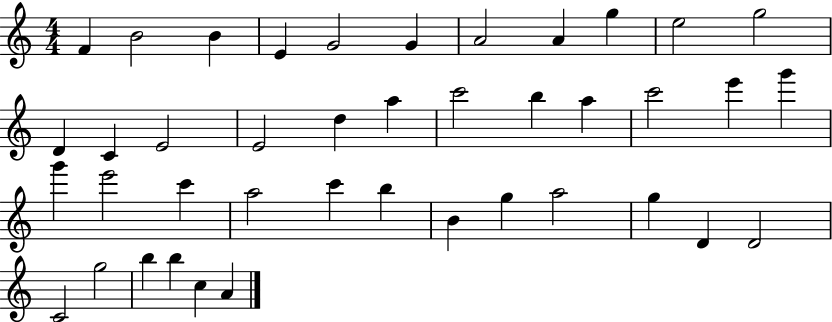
X:1
T:
M:4/4
L:1/8
K:C
F2 B4 B2 | E2 G4 G2 | A4 A2 g2 | e4 g4 |
D2 C2 E4 | E4 d2 a2 | c'4 b2 a2 | c'4 e'2 g'2 |
g'2 e'4 c'2 | a4 c'2 b2 | B2 g2 a4 | g2 D2 D4 |
C4 g4 | b2 b2 c2 A2 |]